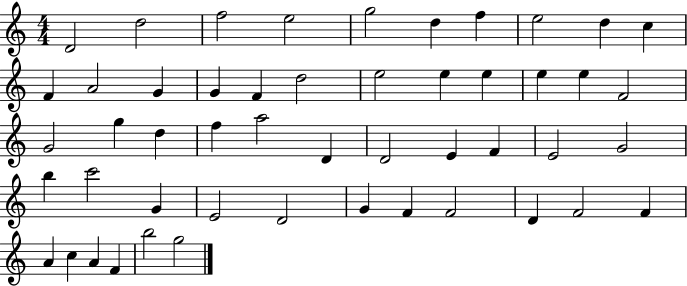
D4/h D5/h F5/h E5/h G5/h D5/q F5/q E5/h D5/q C5/q F4/q A4/h G4/q G4/q F4/q D5/h E5/h E5/q E5/q E5/q E5/q F4/h G4/h G5/q D5/q F5/q A5/h D4/q D4/h E4/q F4/q E4/h G4/h B5/q C6/h G4/q E4/h D4/h G4/q F4/q F4/h D4/q F4/h F4/q A4/q C5/q A4/q F4/q B5/h G5/h